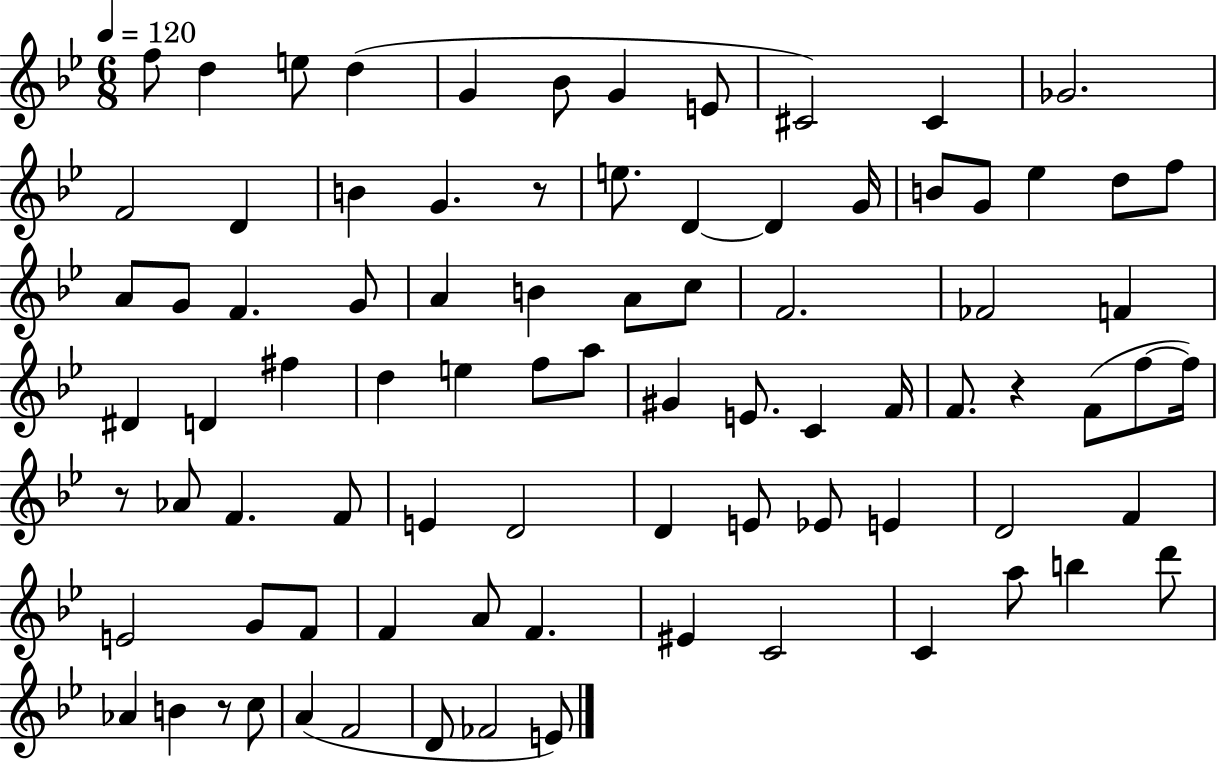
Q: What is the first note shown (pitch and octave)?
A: F5